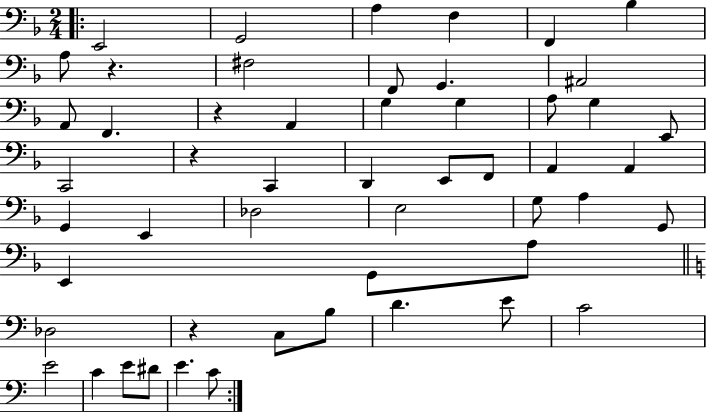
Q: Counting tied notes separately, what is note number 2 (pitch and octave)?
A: G2